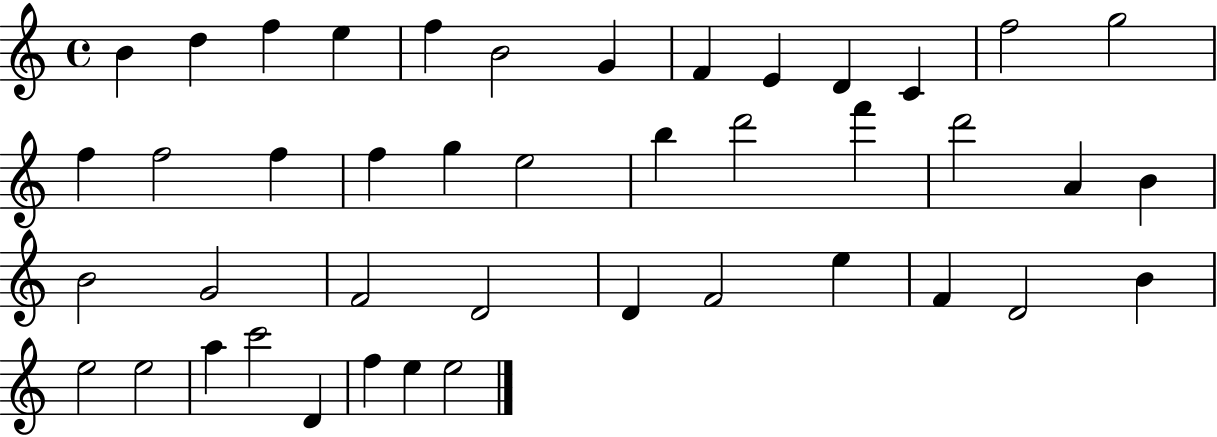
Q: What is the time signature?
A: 4/4